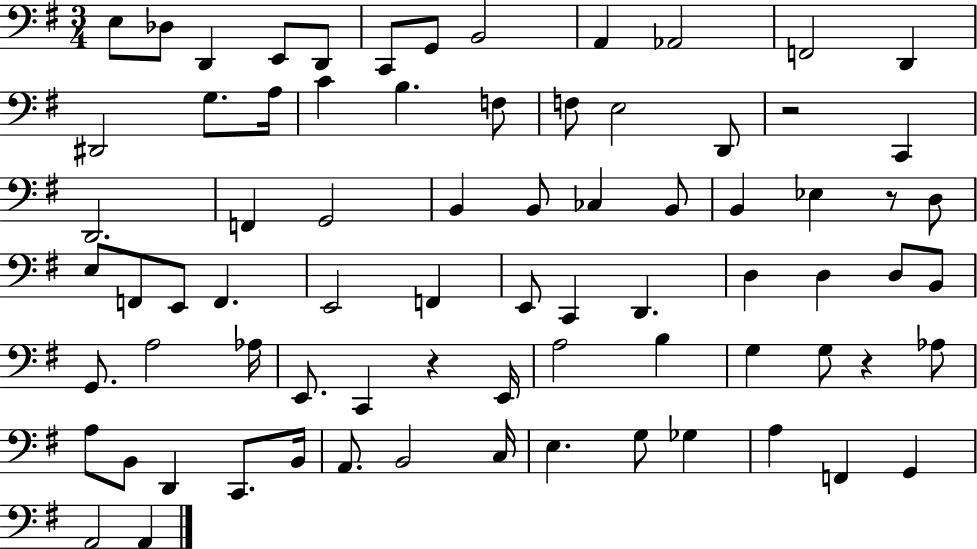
{
  \clef bass
  \numericTimeSignature
  \time 3/4
  \key g \major
  e8 des8 d,4 e,8 d,8 | c,8 g,8 b,2 | a,4 aes,2 | f,2 d,4 | \break dis,2 g8. a16 | c'4 b4. f8 | f8 e2 d,8 | r2 c,4 | \break d,2. | f,4 g,2 | b,4 b,8 ces4 b,8 | b,4 ees4 r8 d8 | \break e8 f,8 e,8 f,4. | e,2 f,4 | e,8 c,4 d,4. | d4 d4 d8 b,8 | \break g,8. a2 aes16 | e,8. c,4 r4 e,16 | a2 b4 | g4 g8 r4 aes8 | \break a8 b,8 d,4 c,8. b,16 | a,8. b,2 c16 | e4. g8 ges4 | a4 f,4 g,4 | \break a,2 a,4 | \bar "|."
}